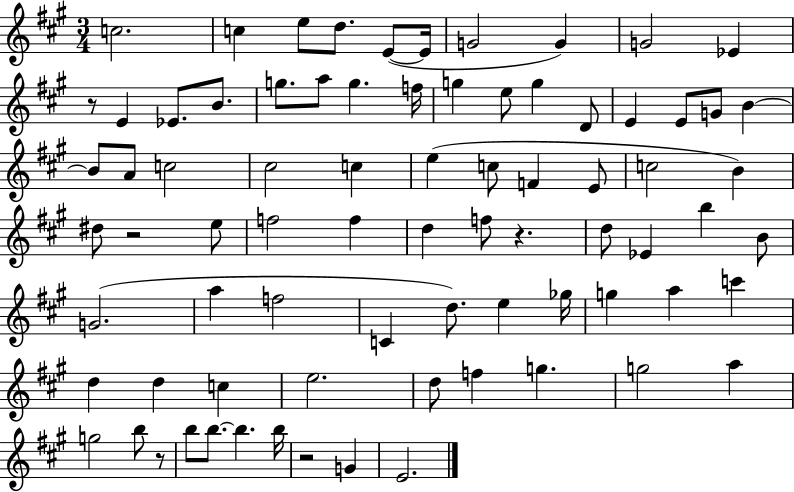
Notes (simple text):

C5/h. C5/q E5/e D5/e. E4/e E4/s G4/h G4/q G4/h Eb4/q R/e E4/q Eb4/e. B4/e. G5/e. A5/e G5/q. F5/s G5/q E5/e G5/q D4/e E4/q E4/e G4/e B4/q B4/e A4/e C5/h C#5/h C5/q E5/q C5/e F4/q E4/e C5/h B4/q D#5/e R/h E5/e F5/h F5/q D5/q F5/e R/q. D5/e Eb4/q B5/q B4/e G4/h. A5/q F5/h C4/q D5/e. E5/q Gb5/s G5/q A5/q C6/q D5/q D5/q C5/q E5/h. D5/e F5/q G5/q. G5/h A5/q G5/h B5/e R/e B5/e B5/e. B5/q. B5/s R/h G4/q E4/h.